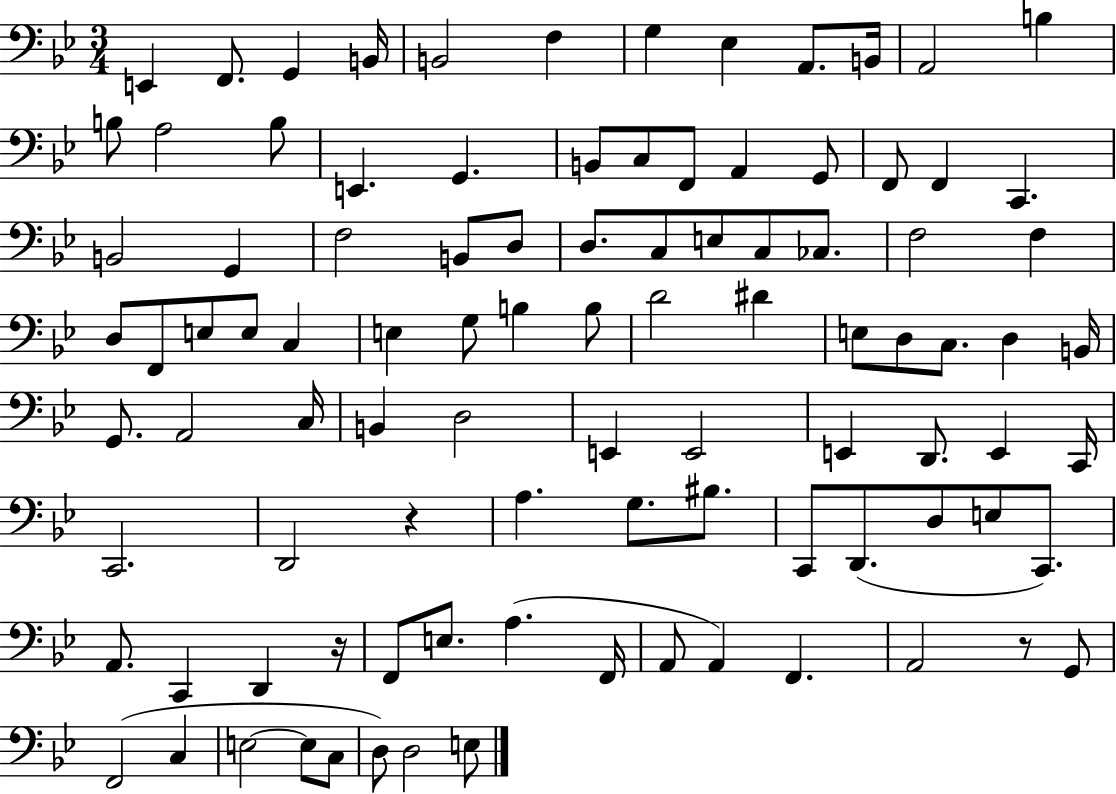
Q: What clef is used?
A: bass